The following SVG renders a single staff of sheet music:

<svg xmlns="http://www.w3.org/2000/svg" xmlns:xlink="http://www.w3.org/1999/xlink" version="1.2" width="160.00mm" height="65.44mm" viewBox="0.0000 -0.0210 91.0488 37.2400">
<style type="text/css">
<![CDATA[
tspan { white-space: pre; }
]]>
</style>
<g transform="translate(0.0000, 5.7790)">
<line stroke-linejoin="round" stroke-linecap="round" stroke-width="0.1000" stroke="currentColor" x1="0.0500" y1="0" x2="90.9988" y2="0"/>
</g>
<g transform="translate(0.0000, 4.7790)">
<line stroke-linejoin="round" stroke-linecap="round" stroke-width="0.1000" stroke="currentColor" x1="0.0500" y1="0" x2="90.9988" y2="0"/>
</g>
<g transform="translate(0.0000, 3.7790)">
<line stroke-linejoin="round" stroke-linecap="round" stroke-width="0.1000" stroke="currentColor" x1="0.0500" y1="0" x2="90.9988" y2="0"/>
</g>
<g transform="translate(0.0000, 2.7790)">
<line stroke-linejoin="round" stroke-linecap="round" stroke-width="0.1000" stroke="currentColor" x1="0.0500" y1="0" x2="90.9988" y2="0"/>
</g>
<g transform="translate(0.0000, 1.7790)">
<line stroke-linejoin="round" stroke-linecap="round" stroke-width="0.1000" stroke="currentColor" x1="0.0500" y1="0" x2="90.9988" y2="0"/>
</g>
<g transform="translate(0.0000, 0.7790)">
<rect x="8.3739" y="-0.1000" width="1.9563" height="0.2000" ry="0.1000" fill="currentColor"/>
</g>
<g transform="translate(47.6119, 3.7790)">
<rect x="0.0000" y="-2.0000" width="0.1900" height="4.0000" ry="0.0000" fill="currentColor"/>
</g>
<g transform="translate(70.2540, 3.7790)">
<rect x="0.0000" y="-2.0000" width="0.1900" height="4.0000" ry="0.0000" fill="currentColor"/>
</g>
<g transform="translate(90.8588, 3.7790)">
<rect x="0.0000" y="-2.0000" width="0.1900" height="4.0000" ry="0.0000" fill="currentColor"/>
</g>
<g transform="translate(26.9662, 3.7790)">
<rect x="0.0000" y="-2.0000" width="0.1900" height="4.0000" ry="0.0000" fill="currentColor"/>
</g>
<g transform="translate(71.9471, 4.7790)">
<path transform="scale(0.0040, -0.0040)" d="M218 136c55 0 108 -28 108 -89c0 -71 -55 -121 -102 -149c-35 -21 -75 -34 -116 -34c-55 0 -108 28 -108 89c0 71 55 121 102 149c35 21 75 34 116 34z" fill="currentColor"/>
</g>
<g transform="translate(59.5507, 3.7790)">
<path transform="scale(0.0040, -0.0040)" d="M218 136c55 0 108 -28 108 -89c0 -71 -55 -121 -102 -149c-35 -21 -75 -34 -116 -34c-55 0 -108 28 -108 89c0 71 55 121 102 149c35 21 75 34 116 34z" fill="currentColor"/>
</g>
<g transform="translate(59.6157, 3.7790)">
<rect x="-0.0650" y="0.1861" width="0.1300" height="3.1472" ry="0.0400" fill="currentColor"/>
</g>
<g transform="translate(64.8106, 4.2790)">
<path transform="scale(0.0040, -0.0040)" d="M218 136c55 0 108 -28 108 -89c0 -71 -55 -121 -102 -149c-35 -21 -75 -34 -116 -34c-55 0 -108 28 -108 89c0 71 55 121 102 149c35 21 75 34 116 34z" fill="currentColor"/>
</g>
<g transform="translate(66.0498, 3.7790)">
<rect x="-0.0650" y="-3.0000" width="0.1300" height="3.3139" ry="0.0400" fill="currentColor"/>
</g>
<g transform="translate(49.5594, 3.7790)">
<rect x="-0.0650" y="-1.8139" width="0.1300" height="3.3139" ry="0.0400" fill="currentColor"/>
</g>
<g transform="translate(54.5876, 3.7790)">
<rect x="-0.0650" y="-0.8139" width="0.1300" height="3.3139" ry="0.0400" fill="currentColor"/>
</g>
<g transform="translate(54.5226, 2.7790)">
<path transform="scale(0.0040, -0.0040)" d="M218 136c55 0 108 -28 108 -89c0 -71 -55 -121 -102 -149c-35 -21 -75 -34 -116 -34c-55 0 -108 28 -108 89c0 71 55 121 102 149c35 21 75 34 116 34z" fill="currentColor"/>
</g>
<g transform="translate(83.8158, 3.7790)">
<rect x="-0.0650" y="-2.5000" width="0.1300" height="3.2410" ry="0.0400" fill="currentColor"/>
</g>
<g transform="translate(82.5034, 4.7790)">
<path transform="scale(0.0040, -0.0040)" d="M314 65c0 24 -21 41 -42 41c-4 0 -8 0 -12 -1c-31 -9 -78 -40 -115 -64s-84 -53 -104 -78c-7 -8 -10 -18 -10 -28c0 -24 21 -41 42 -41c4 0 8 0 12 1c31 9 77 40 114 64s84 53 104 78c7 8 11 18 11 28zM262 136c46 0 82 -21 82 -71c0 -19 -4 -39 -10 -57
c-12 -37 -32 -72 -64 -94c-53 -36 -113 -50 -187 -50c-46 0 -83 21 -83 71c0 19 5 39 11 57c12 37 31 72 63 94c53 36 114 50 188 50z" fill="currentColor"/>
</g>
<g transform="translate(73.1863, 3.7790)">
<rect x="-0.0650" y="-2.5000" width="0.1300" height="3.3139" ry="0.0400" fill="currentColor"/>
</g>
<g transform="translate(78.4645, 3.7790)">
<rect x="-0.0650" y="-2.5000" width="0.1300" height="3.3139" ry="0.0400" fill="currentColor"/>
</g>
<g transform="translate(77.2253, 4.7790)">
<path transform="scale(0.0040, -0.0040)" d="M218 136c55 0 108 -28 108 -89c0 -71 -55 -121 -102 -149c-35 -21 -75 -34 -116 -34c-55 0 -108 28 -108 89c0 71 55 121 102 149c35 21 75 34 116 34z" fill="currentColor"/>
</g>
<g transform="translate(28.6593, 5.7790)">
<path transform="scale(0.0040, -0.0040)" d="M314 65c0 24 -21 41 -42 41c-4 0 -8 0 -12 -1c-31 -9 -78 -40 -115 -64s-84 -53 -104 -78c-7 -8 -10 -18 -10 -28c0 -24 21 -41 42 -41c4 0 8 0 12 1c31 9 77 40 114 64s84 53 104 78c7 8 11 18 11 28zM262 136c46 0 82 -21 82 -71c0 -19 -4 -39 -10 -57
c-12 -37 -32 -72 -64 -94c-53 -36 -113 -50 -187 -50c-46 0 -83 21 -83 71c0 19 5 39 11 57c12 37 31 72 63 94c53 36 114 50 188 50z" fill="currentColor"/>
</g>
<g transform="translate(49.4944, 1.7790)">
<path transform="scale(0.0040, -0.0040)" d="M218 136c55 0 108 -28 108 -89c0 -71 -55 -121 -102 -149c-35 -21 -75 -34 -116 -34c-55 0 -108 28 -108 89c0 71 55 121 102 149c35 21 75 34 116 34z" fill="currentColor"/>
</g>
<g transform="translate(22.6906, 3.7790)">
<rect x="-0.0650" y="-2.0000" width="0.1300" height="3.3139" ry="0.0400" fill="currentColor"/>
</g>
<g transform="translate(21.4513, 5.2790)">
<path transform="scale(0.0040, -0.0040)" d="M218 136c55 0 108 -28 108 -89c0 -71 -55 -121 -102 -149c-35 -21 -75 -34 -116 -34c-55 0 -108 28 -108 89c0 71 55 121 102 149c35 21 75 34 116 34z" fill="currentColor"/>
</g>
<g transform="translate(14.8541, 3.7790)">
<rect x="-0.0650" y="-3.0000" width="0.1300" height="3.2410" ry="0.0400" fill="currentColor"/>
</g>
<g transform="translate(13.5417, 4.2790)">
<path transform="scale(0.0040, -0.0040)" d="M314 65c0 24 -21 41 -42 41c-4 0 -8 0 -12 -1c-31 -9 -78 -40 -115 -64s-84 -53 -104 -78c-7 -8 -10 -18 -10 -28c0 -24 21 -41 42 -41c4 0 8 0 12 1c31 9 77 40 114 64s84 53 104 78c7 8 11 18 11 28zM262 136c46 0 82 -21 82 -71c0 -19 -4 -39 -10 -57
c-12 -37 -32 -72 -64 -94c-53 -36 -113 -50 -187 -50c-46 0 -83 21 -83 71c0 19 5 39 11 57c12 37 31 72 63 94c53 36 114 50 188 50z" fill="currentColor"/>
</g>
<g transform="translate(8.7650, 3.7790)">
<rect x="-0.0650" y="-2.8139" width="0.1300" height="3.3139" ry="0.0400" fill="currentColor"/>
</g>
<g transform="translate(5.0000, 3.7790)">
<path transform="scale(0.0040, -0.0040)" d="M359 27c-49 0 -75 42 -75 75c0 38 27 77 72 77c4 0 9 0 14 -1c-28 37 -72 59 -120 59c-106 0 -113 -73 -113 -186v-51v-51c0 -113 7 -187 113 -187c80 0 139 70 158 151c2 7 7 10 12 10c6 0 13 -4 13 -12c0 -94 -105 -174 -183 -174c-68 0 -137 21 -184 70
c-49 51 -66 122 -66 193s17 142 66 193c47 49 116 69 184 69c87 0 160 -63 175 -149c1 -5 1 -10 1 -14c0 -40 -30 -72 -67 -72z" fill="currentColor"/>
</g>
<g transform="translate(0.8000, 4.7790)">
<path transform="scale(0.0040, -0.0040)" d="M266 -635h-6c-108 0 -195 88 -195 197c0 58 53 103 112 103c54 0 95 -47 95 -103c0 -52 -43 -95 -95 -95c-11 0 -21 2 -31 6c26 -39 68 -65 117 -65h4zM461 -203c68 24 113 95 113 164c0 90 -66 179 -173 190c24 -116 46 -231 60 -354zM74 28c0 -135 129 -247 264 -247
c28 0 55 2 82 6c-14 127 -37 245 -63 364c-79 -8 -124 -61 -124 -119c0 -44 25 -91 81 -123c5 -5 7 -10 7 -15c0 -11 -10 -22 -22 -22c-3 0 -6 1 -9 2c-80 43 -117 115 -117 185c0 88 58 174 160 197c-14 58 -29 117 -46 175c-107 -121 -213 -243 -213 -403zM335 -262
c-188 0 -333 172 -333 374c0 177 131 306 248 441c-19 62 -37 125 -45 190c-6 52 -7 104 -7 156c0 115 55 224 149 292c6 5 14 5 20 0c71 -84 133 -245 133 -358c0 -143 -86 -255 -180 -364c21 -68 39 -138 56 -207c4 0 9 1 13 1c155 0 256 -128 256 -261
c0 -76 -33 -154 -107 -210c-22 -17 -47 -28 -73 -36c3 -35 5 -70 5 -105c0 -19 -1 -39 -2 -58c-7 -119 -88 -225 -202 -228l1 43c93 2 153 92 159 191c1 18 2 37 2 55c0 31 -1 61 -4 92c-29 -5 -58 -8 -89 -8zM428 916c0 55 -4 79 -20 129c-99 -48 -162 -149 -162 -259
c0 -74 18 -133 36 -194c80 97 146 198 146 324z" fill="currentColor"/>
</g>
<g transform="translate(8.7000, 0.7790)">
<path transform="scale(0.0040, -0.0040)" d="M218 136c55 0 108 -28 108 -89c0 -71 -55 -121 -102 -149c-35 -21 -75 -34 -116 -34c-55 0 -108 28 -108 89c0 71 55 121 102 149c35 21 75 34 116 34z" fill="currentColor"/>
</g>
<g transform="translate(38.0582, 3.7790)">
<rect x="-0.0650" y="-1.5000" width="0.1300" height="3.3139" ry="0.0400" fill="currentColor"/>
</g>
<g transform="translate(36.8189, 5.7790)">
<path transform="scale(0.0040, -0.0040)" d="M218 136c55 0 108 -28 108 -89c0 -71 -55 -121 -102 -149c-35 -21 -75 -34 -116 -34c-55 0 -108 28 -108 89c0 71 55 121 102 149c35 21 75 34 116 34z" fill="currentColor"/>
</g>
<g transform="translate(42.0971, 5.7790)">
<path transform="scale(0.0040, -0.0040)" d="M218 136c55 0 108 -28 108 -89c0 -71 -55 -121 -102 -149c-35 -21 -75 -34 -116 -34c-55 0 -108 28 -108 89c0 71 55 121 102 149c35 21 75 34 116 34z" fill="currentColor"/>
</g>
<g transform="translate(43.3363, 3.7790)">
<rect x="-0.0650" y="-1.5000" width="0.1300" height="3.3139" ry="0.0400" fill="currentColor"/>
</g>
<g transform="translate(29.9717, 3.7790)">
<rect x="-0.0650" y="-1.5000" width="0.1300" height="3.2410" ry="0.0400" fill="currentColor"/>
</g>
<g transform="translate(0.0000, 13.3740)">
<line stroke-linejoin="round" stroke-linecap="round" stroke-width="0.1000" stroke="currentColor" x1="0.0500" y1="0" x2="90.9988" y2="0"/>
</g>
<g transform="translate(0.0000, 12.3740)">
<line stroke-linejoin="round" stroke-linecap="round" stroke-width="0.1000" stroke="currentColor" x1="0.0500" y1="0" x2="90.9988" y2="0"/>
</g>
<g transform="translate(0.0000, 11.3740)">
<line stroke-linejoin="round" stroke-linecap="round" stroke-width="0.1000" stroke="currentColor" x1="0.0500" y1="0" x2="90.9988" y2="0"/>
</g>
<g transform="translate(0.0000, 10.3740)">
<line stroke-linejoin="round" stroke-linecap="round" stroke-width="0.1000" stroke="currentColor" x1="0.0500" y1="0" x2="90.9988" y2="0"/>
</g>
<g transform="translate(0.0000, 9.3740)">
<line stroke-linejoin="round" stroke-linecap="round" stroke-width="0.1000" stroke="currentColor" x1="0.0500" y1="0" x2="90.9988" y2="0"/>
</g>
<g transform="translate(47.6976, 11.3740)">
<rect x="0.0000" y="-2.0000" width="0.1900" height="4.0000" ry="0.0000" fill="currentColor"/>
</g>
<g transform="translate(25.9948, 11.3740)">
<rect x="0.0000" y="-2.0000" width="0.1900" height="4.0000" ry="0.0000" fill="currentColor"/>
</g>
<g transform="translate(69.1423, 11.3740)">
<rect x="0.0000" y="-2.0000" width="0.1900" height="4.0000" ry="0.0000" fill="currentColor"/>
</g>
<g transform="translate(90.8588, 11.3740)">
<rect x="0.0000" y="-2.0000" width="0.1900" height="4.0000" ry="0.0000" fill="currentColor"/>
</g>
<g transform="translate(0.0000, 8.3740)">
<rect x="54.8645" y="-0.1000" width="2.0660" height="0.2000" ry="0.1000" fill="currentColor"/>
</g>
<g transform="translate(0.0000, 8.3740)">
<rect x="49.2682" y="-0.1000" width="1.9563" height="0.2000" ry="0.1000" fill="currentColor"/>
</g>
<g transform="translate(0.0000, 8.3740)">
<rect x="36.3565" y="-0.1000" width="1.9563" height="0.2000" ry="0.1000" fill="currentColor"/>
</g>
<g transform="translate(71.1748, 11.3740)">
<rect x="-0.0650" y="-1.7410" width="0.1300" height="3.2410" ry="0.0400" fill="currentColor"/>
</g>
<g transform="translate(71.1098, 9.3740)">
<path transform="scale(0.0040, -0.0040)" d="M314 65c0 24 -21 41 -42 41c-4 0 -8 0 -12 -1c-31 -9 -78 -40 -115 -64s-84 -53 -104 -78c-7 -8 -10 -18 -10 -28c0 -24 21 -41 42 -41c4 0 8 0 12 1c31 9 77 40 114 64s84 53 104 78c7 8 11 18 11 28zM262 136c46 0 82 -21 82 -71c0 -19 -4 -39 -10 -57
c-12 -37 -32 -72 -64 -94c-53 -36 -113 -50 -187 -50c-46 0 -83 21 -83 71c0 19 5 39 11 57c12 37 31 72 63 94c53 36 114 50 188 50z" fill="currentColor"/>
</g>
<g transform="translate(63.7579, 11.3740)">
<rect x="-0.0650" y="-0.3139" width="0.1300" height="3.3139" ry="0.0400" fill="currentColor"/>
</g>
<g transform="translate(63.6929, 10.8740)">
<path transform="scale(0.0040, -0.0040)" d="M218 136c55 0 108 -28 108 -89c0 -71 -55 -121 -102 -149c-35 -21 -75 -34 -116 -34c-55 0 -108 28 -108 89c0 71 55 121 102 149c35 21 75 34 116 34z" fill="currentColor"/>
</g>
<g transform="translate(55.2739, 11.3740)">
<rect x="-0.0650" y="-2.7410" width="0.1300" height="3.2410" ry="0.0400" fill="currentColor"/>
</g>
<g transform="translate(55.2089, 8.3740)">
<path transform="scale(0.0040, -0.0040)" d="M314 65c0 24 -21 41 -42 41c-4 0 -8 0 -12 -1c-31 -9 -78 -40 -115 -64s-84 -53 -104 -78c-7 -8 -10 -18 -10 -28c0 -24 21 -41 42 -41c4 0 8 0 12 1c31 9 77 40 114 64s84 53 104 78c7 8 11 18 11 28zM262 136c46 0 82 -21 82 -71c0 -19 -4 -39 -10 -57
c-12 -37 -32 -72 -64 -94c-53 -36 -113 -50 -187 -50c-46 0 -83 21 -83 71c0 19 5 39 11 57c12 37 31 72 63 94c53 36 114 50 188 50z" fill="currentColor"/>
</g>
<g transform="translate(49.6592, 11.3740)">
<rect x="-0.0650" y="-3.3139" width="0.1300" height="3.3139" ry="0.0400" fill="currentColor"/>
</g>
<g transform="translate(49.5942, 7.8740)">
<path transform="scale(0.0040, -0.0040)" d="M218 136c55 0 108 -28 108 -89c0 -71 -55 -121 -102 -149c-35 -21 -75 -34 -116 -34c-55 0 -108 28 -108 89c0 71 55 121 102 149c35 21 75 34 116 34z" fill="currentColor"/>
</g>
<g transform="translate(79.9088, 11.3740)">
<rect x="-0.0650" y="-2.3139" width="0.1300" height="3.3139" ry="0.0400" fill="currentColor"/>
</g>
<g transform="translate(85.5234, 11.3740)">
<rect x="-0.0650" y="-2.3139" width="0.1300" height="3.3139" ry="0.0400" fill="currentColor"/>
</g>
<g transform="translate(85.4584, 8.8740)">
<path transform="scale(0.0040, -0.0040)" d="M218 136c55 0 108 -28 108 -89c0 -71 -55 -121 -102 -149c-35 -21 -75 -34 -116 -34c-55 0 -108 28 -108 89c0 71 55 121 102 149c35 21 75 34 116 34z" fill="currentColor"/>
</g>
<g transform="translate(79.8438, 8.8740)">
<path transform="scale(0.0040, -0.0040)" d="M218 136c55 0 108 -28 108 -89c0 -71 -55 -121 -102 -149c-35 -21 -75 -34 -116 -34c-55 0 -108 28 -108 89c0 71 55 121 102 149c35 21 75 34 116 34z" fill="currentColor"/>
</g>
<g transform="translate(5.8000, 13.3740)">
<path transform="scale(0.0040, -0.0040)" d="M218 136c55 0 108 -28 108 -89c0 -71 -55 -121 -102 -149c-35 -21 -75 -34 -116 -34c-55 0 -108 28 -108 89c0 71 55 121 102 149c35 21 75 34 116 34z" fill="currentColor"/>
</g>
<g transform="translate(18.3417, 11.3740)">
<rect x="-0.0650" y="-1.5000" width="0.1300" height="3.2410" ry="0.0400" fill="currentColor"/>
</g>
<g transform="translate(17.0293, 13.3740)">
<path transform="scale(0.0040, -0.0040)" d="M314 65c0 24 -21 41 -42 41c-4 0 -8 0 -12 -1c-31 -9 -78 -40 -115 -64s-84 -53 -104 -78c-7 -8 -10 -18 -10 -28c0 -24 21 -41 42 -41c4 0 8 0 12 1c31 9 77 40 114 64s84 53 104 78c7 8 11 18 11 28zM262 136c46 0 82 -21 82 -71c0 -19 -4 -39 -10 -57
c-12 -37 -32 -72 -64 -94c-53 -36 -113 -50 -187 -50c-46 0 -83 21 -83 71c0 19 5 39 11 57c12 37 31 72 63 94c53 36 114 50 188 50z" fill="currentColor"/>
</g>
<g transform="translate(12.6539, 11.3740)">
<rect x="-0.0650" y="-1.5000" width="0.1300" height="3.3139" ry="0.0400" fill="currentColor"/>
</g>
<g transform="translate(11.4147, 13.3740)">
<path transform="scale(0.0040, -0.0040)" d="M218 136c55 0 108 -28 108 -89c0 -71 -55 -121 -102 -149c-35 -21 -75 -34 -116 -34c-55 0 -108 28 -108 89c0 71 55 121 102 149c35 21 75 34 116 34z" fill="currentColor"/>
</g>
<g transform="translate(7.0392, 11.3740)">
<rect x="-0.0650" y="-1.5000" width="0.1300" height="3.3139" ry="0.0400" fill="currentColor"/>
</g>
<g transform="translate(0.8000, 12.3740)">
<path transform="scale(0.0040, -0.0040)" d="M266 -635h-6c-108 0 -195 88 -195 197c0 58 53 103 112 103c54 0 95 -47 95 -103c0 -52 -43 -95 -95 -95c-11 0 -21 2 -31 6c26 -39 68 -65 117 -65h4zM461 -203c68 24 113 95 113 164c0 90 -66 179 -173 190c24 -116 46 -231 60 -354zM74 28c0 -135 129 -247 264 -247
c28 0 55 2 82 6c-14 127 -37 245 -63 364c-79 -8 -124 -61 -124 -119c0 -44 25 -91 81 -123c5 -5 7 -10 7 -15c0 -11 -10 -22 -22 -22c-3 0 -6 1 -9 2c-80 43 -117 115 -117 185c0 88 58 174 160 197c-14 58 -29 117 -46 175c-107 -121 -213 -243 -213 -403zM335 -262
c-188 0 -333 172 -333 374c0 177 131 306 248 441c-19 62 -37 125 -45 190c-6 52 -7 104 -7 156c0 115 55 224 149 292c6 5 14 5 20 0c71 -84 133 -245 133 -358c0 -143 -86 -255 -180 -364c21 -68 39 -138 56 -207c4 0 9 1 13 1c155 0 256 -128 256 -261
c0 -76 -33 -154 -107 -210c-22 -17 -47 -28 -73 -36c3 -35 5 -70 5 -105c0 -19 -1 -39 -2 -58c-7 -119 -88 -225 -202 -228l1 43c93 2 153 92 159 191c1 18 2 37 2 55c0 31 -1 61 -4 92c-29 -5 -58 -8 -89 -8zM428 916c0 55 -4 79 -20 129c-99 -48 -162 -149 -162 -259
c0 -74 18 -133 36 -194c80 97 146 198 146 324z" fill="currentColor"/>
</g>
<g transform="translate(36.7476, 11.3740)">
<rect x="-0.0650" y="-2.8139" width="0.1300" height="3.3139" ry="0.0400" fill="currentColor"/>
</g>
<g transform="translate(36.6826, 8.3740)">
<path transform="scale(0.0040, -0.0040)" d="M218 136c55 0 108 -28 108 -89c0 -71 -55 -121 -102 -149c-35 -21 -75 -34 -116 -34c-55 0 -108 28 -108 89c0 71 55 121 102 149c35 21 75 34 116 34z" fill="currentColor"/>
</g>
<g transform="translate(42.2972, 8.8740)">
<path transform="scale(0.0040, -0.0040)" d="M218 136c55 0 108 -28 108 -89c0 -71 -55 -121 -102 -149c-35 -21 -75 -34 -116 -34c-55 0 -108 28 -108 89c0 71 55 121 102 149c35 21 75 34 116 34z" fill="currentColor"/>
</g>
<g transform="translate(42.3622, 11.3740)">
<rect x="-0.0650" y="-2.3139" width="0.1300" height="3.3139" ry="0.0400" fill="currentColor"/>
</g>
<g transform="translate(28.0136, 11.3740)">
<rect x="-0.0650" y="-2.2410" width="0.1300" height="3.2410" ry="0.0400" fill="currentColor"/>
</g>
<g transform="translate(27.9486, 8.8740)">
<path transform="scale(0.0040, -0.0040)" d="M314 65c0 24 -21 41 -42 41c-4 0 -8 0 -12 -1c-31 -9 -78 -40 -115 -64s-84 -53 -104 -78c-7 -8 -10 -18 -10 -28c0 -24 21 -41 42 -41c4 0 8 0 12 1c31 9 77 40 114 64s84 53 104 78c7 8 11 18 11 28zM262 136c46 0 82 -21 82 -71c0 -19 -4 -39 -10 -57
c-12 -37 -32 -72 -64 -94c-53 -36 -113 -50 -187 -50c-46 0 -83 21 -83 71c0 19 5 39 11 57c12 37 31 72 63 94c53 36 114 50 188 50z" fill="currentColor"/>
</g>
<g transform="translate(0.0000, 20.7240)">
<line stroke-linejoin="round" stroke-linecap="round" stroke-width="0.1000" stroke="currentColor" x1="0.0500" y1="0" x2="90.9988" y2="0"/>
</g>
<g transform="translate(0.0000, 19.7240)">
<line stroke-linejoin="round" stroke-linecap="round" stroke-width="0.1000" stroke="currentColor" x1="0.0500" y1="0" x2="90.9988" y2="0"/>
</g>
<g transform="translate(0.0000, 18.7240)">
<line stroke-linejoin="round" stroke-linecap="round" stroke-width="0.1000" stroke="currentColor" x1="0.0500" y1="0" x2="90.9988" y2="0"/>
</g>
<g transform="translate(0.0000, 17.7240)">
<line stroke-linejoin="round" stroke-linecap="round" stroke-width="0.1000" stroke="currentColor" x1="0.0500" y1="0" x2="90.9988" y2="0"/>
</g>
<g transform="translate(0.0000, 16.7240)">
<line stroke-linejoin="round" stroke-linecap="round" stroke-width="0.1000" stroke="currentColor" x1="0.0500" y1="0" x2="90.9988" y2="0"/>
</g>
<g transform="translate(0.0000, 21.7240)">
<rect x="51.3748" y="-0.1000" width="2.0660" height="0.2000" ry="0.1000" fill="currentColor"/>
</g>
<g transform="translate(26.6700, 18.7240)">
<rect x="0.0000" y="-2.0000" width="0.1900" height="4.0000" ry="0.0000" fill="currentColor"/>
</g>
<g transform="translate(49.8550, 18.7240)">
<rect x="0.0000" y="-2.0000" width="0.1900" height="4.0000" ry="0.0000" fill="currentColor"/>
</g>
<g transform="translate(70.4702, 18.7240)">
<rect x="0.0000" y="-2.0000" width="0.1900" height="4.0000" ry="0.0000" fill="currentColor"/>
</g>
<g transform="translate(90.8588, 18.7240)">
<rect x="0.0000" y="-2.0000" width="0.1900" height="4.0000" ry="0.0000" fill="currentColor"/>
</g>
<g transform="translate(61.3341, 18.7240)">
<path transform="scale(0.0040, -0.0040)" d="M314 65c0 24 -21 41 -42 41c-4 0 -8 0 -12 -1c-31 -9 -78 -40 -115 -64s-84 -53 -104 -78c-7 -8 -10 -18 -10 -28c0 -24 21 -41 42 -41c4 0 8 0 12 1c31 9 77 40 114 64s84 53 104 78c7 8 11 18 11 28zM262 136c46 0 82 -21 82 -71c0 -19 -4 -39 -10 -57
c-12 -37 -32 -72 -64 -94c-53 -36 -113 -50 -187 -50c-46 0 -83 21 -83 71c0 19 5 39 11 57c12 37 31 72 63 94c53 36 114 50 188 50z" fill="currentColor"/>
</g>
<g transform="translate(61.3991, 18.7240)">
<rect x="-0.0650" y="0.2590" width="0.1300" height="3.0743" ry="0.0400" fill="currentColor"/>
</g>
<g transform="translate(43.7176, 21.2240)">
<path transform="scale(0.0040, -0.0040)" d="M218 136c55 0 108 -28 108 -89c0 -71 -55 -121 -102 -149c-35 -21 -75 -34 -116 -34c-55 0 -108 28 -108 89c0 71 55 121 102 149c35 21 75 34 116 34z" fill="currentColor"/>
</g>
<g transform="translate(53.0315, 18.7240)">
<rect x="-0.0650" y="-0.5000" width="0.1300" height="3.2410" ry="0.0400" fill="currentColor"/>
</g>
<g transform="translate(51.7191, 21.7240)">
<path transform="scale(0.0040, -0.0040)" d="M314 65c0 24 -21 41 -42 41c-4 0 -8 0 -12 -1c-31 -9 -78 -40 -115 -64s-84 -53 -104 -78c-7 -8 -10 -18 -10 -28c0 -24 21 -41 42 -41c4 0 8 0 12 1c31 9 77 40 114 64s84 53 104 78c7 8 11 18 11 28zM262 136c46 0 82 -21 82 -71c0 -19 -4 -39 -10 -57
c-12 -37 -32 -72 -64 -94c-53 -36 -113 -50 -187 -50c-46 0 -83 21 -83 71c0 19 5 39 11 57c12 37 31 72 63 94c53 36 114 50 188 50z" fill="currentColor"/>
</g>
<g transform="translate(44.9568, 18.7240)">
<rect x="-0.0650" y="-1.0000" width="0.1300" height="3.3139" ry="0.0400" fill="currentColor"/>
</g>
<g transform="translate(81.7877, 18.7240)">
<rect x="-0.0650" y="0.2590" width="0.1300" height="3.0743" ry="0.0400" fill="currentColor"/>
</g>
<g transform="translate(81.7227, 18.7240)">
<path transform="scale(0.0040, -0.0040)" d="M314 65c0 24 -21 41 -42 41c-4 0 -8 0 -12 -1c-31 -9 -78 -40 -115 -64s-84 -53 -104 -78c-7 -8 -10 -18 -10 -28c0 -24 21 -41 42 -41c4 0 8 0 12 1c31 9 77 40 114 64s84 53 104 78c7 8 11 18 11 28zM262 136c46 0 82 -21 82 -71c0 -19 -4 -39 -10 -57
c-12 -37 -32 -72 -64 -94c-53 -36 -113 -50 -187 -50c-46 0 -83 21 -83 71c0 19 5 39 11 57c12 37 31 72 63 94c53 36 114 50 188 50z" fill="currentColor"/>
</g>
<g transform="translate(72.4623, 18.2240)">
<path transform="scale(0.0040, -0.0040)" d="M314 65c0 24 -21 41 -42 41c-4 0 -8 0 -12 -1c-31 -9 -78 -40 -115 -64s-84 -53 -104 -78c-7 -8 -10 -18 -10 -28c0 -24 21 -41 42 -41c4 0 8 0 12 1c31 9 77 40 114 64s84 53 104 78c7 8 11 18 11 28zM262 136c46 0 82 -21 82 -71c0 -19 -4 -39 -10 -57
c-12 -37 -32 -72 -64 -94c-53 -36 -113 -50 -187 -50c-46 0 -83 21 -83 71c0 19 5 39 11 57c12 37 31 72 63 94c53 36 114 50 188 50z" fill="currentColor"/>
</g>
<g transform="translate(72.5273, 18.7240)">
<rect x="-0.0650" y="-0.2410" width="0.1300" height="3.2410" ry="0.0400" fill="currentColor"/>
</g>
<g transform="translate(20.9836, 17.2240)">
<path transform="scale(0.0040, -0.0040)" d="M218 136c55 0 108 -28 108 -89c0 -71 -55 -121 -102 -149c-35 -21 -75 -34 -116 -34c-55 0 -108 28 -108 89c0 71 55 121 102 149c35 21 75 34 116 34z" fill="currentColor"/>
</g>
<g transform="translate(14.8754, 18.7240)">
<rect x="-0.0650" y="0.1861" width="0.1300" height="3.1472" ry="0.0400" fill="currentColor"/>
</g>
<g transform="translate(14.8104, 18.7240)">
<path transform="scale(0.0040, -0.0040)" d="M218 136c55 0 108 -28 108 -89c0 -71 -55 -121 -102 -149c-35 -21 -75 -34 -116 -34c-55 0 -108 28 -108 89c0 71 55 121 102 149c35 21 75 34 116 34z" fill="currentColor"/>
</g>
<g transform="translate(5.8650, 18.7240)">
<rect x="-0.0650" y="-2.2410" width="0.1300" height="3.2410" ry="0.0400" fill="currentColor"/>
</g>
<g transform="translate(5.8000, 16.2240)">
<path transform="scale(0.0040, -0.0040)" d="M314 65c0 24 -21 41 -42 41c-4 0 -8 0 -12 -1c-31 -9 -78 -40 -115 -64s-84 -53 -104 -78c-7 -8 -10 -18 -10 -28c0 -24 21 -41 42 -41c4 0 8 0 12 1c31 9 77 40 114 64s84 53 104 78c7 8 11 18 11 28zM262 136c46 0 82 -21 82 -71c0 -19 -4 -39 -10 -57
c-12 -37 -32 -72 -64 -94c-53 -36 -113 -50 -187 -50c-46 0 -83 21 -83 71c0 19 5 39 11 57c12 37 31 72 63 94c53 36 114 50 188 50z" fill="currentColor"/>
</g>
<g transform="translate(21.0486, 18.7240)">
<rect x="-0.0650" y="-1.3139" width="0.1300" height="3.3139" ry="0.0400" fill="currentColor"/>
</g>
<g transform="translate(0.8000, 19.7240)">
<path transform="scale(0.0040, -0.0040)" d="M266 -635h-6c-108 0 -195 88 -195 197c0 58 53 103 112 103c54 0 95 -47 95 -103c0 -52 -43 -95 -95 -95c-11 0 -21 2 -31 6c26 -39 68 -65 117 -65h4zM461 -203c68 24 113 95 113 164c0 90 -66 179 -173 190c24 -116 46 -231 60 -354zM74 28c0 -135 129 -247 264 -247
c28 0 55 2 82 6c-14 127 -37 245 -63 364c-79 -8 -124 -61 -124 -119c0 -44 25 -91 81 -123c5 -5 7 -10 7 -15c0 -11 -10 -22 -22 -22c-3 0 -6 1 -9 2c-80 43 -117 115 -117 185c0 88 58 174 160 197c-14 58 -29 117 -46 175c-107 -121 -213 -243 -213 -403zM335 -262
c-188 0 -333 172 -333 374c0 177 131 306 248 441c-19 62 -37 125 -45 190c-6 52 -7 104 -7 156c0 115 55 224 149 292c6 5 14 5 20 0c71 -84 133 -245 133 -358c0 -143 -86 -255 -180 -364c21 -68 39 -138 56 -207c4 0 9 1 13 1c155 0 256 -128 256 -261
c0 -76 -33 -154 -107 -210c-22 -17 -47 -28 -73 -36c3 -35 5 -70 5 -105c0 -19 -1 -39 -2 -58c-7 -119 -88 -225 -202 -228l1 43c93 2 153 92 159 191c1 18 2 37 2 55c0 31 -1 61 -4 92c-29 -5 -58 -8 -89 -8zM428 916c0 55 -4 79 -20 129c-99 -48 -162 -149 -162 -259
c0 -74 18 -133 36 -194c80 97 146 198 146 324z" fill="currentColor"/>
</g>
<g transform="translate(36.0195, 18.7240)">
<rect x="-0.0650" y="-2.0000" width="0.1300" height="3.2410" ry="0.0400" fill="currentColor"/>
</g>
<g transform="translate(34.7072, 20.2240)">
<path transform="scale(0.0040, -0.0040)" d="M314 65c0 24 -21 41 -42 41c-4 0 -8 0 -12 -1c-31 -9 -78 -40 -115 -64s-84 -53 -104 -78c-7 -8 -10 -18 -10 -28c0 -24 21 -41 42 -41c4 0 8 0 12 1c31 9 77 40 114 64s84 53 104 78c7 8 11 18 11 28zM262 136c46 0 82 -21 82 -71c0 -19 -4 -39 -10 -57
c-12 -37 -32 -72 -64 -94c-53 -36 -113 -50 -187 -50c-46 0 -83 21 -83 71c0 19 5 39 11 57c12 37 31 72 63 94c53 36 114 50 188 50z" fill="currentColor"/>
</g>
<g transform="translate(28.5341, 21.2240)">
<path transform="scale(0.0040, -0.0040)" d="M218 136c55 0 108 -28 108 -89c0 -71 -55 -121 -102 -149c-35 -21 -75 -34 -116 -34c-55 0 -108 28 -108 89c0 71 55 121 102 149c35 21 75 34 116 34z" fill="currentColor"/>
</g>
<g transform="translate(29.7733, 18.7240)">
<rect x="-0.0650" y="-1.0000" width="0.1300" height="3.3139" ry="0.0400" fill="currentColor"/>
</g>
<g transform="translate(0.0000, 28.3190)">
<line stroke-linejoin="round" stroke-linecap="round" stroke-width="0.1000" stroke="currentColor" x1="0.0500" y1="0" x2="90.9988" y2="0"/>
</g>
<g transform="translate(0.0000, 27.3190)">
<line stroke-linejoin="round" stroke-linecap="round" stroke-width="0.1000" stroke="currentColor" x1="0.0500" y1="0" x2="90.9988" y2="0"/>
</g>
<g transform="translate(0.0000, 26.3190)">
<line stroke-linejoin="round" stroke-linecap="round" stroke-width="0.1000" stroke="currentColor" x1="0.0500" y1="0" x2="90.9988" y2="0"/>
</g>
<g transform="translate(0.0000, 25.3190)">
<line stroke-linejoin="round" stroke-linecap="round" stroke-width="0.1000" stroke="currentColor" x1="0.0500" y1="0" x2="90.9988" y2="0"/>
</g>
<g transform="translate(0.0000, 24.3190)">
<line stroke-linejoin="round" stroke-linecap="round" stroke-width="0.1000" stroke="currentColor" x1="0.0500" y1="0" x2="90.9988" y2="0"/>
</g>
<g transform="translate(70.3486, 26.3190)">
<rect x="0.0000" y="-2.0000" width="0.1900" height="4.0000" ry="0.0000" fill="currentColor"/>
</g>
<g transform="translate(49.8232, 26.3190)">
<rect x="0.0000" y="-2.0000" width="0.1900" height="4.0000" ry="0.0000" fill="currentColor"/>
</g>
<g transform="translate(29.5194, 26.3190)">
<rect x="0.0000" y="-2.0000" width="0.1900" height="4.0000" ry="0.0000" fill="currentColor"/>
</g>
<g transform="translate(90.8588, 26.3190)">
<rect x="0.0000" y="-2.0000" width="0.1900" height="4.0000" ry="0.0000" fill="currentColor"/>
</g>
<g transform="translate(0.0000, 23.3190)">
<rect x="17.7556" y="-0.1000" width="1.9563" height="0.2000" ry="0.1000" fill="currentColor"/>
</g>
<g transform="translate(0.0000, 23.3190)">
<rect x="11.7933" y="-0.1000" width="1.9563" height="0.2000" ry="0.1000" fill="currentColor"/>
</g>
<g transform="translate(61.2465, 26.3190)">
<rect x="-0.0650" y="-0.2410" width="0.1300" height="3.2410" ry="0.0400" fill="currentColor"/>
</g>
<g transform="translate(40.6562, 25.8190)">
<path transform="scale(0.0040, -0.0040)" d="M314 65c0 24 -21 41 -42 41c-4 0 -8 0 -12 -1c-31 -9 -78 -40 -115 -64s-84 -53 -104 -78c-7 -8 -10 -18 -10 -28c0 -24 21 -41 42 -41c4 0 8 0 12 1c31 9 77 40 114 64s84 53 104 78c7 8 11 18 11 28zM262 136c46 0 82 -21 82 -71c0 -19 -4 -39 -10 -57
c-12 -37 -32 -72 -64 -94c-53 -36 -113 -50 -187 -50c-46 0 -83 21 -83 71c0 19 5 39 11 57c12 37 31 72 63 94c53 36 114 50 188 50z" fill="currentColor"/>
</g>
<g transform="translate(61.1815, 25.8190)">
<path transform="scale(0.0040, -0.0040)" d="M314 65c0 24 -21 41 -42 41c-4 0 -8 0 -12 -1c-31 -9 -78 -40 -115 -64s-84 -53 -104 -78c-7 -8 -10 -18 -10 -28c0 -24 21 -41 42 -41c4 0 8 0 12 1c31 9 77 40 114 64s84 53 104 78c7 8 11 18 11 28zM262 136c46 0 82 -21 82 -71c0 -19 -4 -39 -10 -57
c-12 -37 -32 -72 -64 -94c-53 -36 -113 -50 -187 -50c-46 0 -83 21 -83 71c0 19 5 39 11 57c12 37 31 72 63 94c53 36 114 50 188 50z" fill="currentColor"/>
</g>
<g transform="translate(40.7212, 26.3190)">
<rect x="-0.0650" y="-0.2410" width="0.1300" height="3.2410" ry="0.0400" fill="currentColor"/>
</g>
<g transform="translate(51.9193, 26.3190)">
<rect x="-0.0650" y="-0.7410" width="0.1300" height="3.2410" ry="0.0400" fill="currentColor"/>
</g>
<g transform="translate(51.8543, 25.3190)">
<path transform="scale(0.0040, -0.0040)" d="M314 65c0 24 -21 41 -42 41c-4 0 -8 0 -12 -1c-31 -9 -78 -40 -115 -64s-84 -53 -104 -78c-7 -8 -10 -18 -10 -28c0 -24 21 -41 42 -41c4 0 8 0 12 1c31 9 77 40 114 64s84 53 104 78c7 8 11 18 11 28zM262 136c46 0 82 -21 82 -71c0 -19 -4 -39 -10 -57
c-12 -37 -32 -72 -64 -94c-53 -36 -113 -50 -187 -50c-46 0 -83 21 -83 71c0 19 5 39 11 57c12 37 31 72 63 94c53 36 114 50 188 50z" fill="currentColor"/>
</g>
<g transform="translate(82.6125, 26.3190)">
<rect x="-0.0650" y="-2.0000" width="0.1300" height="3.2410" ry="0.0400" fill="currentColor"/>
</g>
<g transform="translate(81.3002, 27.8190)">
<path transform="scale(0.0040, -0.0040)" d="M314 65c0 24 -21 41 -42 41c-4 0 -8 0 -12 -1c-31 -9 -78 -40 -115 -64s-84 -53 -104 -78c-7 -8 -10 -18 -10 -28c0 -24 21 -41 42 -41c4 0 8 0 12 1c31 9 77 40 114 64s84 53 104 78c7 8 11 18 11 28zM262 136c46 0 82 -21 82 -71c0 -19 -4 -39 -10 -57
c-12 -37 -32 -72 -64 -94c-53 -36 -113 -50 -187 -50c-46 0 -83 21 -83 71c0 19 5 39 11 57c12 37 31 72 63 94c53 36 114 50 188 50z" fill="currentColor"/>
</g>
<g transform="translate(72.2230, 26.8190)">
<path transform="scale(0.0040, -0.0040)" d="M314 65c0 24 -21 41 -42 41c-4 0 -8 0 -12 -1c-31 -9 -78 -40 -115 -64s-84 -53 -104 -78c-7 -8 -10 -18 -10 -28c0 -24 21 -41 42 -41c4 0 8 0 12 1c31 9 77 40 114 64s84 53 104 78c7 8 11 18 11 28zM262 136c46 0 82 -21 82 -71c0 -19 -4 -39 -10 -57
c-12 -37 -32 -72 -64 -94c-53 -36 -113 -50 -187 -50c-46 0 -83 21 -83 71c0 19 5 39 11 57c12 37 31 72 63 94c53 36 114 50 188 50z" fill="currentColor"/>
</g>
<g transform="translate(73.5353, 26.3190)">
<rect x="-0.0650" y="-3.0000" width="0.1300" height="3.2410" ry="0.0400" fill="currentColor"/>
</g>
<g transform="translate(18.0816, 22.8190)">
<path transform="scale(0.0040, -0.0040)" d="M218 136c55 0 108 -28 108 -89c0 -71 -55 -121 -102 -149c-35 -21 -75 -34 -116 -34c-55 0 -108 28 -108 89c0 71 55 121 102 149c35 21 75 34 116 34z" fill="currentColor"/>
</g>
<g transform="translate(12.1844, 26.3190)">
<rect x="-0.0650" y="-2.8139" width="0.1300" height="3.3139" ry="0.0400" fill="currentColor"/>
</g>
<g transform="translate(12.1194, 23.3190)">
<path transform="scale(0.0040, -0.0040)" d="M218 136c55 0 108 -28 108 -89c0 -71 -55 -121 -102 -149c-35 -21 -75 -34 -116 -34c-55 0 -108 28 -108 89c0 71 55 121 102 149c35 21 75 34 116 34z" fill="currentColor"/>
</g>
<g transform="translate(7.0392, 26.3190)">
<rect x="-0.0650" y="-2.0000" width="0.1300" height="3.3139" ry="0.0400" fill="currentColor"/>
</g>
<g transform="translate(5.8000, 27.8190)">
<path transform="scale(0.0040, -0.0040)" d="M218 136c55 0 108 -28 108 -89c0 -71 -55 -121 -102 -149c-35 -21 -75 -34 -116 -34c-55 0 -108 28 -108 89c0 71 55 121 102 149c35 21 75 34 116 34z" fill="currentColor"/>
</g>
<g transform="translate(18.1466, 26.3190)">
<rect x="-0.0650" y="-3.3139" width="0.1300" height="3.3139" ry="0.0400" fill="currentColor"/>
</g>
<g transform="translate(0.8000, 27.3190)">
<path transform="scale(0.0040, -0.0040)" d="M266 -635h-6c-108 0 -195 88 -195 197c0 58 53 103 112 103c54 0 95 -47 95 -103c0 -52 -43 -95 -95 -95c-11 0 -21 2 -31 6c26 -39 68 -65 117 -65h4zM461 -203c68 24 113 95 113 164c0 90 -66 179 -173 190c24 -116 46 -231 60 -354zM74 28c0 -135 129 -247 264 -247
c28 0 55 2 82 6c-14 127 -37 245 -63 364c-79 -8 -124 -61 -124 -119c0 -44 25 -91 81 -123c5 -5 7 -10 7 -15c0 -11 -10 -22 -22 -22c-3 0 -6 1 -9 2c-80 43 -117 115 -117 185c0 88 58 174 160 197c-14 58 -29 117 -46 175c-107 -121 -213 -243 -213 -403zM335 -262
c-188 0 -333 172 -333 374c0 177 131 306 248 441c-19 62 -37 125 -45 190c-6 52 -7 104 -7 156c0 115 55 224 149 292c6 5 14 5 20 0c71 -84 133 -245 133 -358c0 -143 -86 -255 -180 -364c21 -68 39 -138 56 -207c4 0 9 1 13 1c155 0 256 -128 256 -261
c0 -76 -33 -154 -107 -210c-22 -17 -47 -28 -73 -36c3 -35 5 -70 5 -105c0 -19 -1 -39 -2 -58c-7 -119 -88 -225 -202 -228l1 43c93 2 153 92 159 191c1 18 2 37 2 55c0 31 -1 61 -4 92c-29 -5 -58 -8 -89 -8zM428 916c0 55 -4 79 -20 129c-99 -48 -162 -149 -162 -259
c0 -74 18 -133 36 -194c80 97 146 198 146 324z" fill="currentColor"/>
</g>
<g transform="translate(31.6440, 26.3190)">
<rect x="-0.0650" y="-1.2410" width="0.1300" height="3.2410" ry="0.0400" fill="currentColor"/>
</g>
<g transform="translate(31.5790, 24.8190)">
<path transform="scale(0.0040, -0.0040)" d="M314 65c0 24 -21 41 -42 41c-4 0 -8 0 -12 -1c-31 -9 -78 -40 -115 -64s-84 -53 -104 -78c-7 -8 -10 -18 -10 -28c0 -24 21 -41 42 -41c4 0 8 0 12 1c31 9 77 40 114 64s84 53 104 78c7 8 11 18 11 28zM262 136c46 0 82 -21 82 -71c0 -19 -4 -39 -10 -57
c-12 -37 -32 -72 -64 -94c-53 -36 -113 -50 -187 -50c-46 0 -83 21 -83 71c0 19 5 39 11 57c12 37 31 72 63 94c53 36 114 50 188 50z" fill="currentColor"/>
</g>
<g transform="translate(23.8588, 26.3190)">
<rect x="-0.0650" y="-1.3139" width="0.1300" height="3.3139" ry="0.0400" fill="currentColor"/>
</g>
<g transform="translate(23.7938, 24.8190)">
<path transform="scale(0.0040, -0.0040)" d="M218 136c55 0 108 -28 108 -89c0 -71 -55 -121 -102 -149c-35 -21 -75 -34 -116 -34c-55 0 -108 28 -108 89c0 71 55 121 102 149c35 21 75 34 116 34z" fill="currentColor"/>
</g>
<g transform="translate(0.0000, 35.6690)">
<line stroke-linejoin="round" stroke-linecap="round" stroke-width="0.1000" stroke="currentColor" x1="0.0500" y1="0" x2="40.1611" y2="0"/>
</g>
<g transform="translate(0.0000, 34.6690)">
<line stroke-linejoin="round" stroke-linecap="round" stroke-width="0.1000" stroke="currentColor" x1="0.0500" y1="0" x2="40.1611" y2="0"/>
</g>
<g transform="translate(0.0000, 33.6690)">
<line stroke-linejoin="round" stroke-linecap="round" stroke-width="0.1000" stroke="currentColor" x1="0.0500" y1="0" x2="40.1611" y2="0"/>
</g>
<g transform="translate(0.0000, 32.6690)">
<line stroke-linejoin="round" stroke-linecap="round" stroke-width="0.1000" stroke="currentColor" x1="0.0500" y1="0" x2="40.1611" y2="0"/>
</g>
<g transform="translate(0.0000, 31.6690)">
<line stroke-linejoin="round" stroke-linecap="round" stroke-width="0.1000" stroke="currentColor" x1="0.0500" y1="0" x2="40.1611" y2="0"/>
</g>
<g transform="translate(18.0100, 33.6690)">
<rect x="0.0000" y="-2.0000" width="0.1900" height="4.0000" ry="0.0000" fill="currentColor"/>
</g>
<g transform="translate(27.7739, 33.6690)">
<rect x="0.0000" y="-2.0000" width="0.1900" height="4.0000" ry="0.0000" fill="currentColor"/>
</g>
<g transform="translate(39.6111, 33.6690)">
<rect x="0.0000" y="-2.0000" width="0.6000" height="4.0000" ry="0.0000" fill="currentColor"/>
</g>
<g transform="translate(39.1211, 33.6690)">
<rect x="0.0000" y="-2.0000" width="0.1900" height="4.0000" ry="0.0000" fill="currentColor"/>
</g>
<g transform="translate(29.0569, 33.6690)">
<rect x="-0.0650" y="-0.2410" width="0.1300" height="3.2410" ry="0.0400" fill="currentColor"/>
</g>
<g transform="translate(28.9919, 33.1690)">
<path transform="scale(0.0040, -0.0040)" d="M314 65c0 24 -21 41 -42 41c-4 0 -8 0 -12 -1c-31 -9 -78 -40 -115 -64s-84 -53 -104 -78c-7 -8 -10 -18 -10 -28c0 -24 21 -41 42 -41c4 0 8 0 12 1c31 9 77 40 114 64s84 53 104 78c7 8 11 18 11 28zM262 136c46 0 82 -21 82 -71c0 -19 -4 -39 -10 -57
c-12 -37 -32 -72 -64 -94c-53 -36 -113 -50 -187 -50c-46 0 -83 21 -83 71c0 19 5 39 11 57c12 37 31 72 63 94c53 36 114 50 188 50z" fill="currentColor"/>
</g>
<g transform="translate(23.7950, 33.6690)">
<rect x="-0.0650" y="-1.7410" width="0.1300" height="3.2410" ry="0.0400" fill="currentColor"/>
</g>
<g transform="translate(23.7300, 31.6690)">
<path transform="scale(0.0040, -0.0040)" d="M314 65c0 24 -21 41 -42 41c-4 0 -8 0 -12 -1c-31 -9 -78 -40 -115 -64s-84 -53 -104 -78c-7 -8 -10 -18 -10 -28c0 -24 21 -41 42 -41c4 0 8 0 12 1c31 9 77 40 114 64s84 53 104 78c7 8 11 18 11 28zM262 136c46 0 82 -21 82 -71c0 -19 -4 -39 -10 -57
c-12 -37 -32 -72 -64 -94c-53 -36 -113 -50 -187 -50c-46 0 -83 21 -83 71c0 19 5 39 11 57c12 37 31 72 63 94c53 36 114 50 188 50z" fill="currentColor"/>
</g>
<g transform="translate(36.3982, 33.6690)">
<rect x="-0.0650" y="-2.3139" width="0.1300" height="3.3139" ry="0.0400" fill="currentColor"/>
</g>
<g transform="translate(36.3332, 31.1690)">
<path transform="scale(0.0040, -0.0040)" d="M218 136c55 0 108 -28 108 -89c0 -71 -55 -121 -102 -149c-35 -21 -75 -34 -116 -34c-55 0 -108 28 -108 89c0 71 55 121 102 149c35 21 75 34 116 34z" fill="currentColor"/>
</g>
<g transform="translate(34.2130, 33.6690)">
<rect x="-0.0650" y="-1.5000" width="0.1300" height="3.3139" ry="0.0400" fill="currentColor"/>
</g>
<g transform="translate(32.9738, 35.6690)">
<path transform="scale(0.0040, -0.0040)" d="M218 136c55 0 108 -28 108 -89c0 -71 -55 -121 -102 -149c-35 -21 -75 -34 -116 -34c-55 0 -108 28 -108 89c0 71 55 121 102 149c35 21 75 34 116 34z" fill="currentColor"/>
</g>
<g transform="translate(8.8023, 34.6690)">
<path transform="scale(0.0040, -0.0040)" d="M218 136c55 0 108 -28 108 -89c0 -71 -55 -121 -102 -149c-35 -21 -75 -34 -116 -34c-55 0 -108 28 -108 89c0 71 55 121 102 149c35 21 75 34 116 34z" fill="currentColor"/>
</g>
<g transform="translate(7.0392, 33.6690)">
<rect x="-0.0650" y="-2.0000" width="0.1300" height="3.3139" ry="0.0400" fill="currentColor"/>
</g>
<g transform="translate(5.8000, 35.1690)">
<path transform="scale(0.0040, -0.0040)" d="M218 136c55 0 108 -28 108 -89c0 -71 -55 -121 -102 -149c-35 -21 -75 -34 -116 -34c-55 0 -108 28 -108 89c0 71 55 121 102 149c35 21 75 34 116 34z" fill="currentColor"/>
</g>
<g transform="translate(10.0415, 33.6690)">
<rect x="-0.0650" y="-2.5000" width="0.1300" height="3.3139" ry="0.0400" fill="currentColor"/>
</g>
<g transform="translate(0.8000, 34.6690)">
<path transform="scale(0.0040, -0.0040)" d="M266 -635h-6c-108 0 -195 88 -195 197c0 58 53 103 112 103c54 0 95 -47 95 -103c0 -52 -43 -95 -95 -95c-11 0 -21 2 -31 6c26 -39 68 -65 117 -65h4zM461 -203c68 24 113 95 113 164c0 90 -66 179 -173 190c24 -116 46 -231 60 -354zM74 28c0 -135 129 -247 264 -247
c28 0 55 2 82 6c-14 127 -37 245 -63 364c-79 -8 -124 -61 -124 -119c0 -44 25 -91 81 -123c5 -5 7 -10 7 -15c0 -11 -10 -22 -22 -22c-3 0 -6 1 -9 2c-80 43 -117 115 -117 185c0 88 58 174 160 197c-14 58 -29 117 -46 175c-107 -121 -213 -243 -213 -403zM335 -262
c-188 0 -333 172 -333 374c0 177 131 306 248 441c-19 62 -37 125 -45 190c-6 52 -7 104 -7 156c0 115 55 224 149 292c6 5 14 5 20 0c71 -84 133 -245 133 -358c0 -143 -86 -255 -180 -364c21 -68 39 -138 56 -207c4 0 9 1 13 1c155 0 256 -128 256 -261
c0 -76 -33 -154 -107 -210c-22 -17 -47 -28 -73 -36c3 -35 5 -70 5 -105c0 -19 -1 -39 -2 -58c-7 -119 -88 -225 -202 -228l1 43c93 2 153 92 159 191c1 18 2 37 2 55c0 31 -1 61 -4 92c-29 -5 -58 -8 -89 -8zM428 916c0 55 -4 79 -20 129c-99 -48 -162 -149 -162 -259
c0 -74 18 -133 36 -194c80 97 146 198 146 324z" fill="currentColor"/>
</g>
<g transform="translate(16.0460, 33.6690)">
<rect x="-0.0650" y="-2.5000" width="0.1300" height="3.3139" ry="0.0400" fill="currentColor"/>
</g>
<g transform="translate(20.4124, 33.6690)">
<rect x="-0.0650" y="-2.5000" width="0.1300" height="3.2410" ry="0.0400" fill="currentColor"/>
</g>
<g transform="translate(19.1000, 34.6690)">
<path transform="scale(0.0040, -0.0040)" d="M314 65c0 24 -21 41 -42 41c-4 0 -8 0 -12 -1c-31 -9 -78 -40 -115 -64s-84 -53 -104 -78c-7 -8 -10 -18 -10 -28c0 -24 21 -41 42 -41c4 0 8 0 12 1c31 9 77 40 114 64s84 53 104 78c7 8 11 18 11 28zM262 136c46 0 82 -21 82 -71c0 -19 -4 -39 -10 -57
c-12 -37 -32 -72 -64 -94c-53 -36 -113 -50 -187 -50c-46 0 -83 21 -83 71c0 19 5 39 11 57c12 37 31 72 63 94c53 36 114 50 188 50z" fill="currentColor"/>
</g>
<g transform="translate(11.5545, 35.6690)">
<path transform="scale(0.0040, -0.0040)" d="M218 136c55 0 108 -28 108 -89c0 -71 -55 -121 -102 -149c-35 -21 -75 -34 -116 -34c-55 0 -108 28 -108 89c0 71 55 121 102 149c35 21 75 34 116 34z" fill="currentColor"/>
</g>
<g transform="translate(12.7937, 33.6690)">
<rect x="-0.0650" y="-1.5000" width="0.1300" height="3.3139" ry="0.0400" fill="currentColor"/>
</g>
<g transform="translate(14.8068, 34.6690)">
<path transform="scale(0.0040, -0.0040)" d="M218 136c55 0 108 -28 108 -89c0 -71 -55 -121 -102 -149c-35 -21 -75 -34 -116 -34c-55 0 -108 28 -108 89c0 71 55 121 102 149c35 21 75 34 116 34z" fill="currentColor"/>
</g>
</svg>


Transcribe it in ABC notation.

X:1
T:
M:C
L:1/8
K:C
a2 A4 F2 | E4 E2 E2 | f2 d2 B2 A2 | G2 G2 G4 |
E2 E2 E4 | g4 a2 g2 | b2 a4 c2 | f4 g2 g2 |
g4 B2 e2 | D2 F4 D2 | C4 B4 | c4 B4 |
F2 a2 b2 e2 | e4 c4 | d4 c4 | A4 F4 |
F2 G2 E2 G2 | G4 f4 | c4 E2 g2 |]